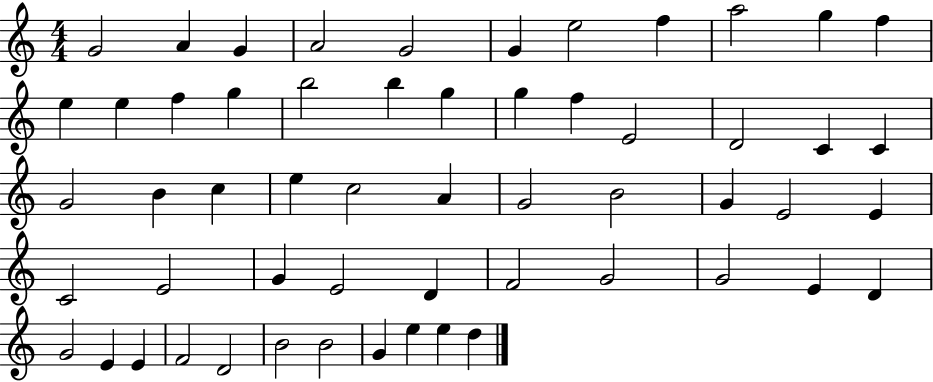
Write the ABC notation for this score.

X:1
T:
M:4/4
L:1/8
K:C
G4 A2 G2 | A4 G4 | G2 e4 f2 | a4 g2 f2 |
e2 e2 f2 g2 | b4 b2 g2 | g2 f2 E4 | D4 C2 C2 |
G4 B2 c2 | e2 c4 A2 | G4 B4 | G2 E4 E2 |
C4 E4 | G2 E4 D2 | F4 G4 | G4 E2 D2 |
G4 E2 E2 | F4 D4 | B4 B4 | G2 e2 e2 d2 |]